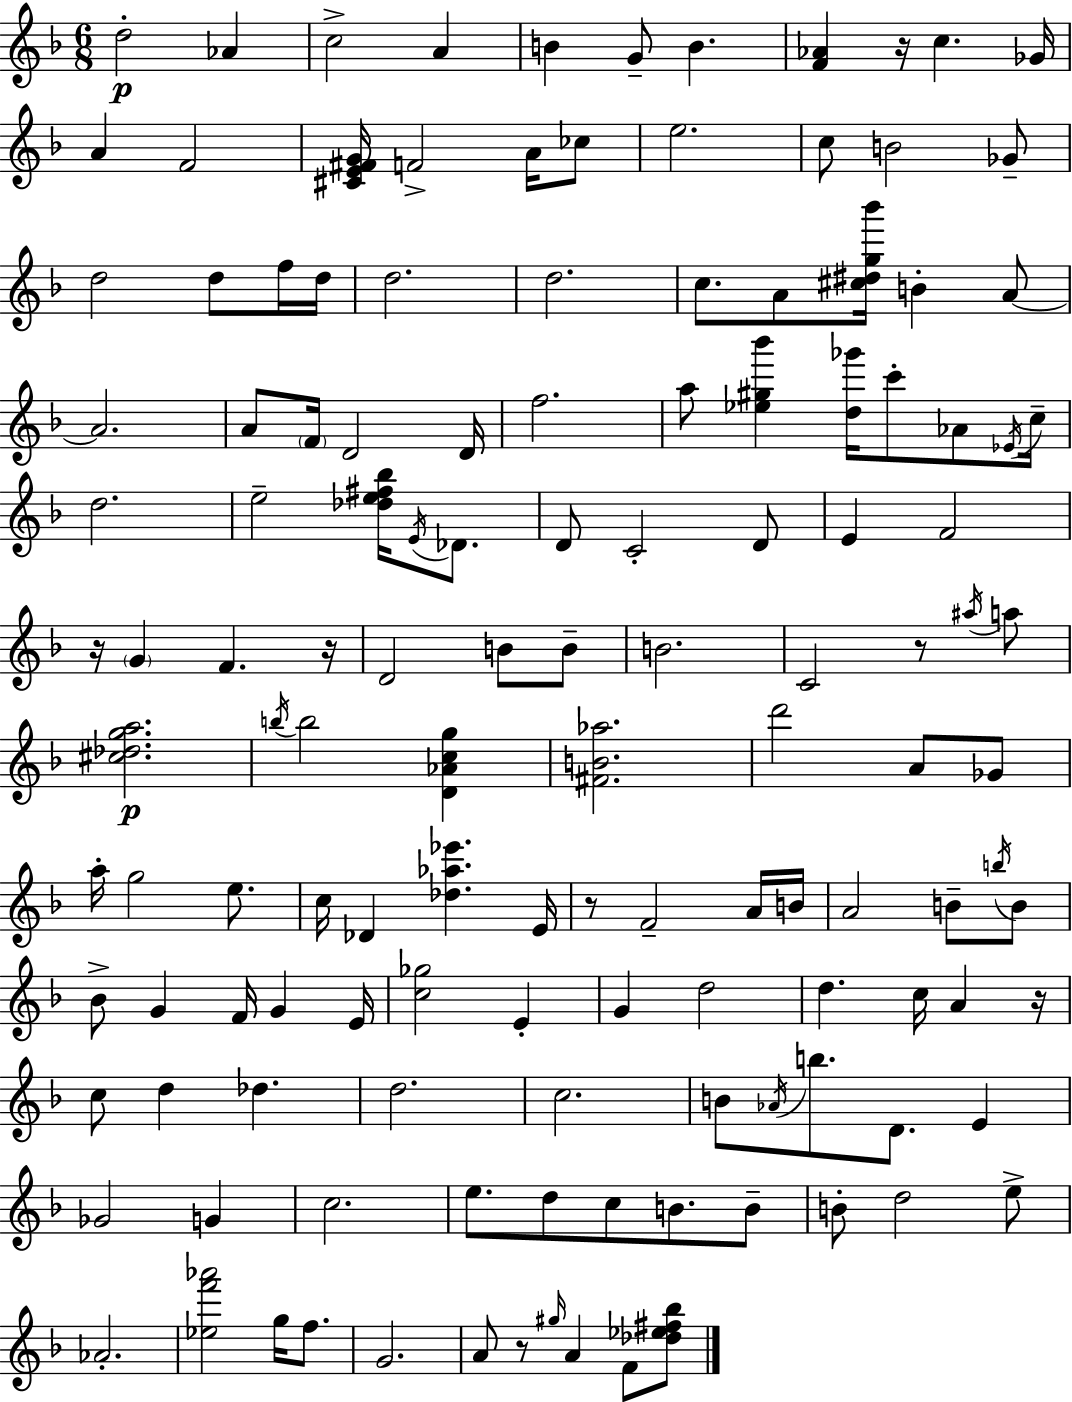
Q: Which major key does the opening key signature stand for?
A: F major